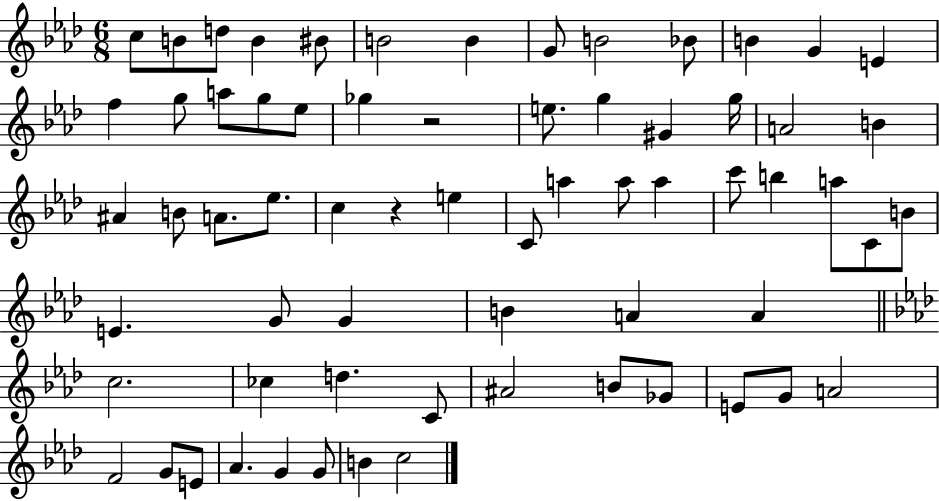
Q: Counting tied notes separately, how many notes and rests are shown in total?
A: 66